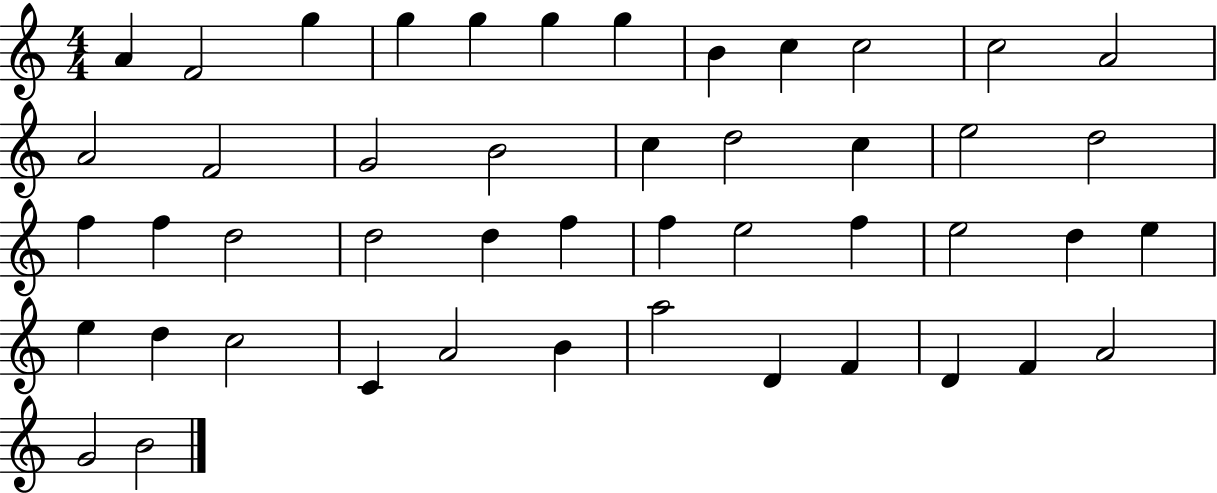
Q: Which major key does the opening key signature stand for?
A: C major